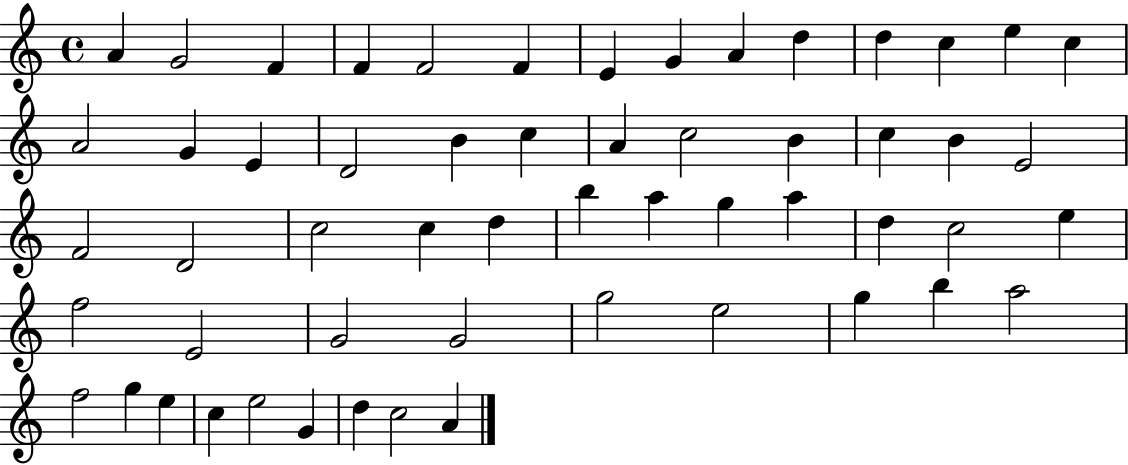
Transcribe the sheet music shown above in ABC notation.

X:1
T:
M:C
L:1/8
K:C
A2 G4 F2 | F2 F4 F2 | E2 G2 A2 d2 | d2 c2 e2 c2 |
A4 G2 E2 | D4 B2 c2 | A2 c4 B2 | c2 B2 E4 |
F4 D4 | c4 c2 d2 | b2 a2 g2 a2 | d2 c4 e2 |
f4 E4 | G4 G4 | g4 e4 | g2 b2 a4 |
f4 g2 e2 | c2 e4 G2 | d2 c4 A2 |]